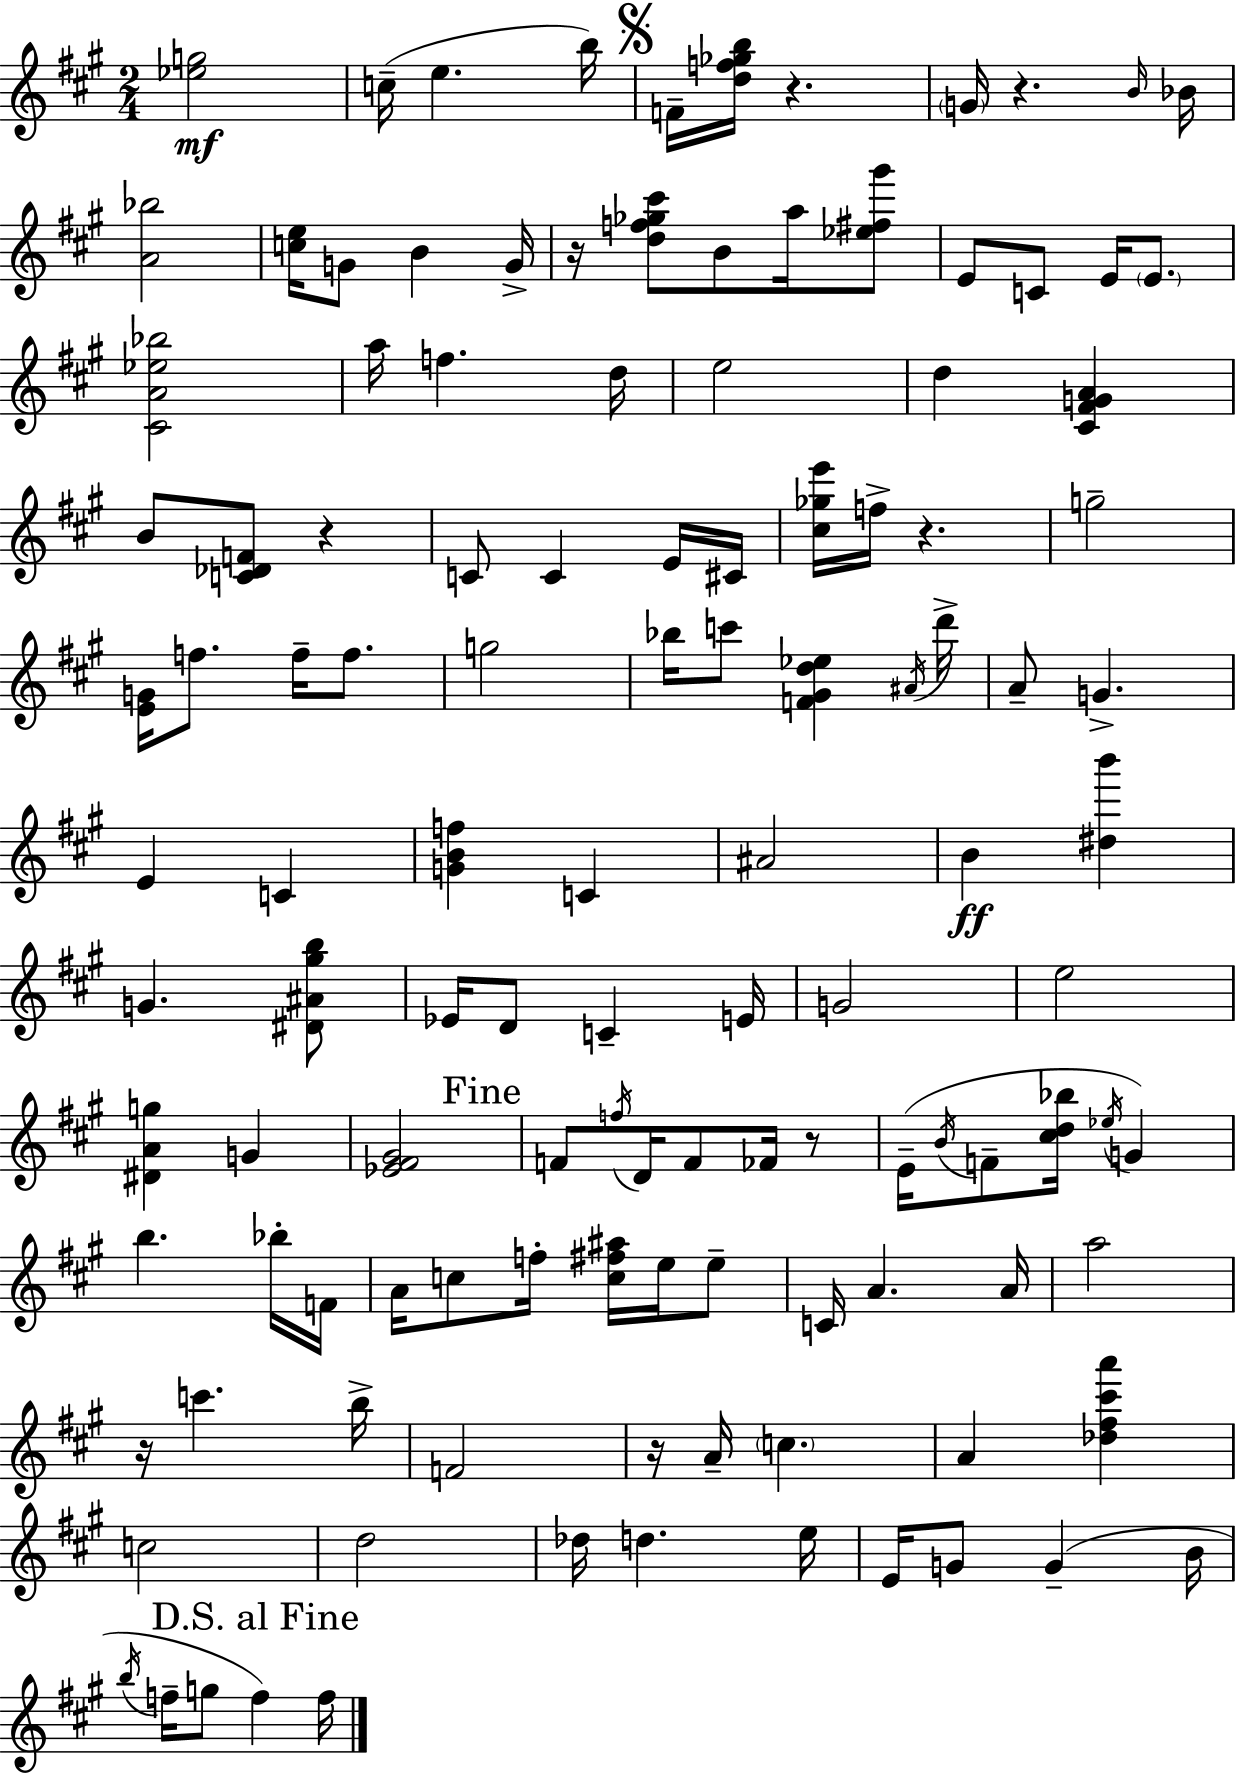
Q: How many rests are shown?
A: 8